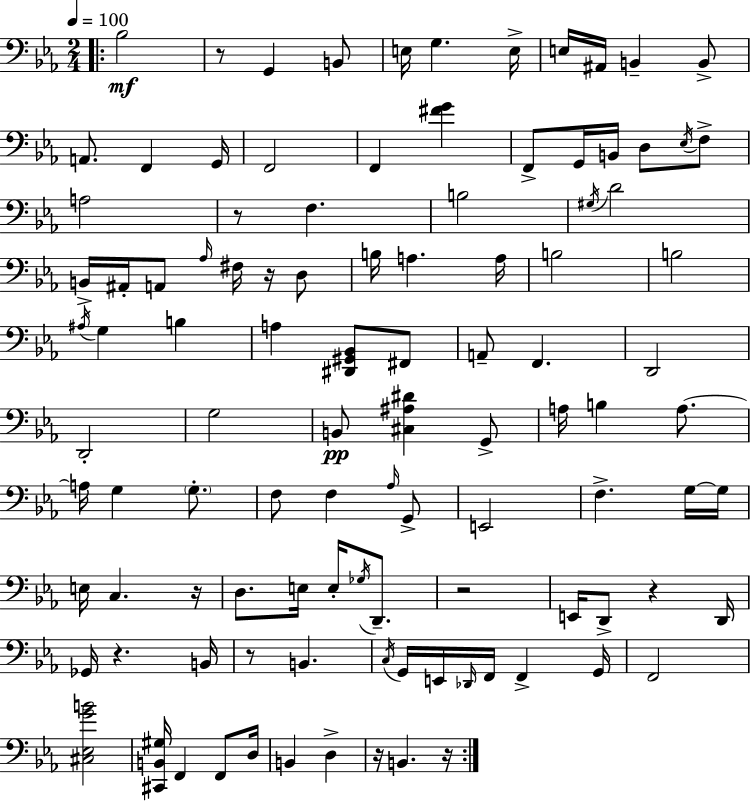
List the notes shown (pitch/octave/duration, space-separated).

Bb3/h R/e G2/q B2/e E3/s G3/q. E3/s E3/s A#2/s B2/q B2/e A2/e. F2/q G2/s F2/h F2/q [F#4,G4]/q F2/e G2/s B2/s D3/e {Eb3/s} F3/e A3/h R/e F3/q. B3/h {G#3/s} D4/h B2/s A#2/s A2/e {Ab3/s} F#3/s R/s D3/e B3/s A3/q. A3/s B3/h B3/h {A#3/s} G3/q B3/q A3/q [D#2,G#2,Bb2]/e F#2/e A2/e F2/q. D2/h D2/h G3/h B2/e [C#3,A#3,D#4]/q G2/e A3/s B3/q A3/e. A3/s G3/q G3/e. F3/e F3/q {Ab3/s} G2/e E2/h F3/q. G3/s G3/s E3/s C3/q. R/s D3/e. E3/s E3/s {Gb3/s} D2/e. R/h E2/s D2/e R/q D2/s Gb2/s R/q. B2/s R/e B2/q. {C3/s} G2/s E2/s {Db2/s} F2/s F2/q G2/s F2/h [C#3,Eb3,G4,B4]/h [C#2,B2,G#3]/s F2/q F2/e D3/s B2/q D3/q R/s B2/q. R/s